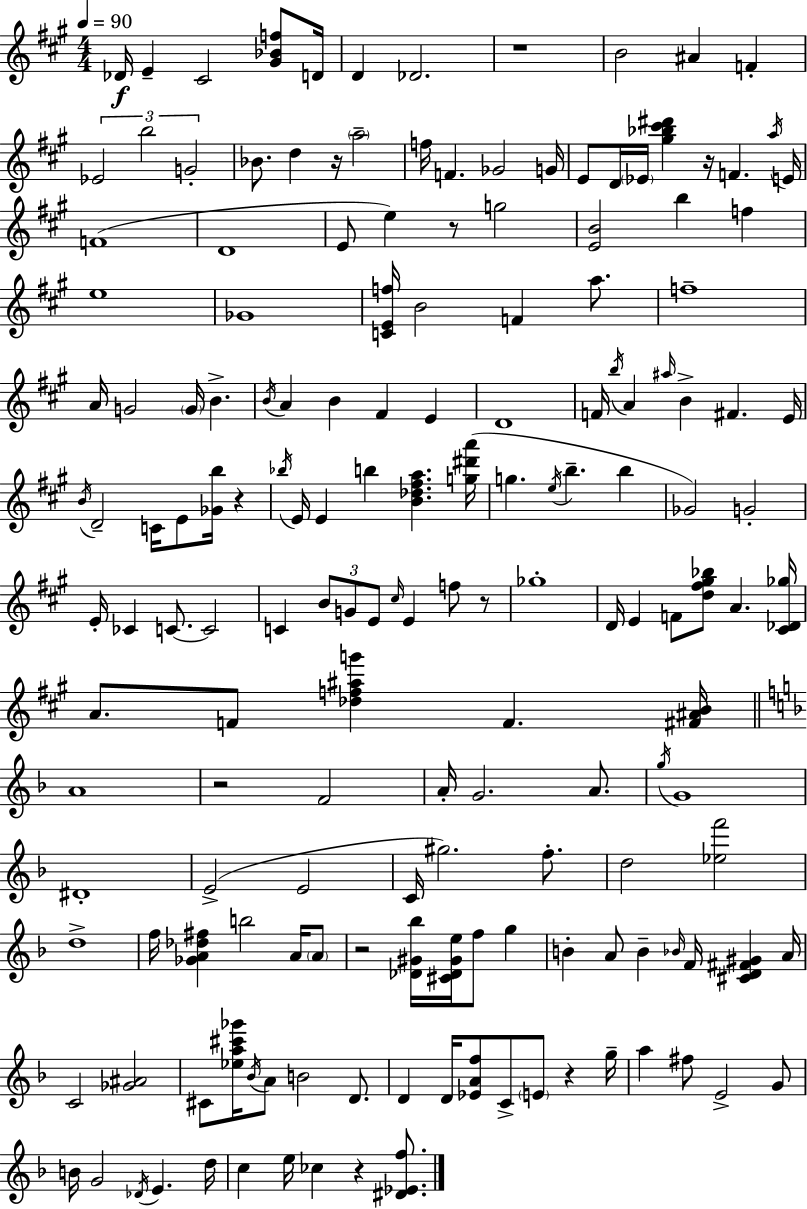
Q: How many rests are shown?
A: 10